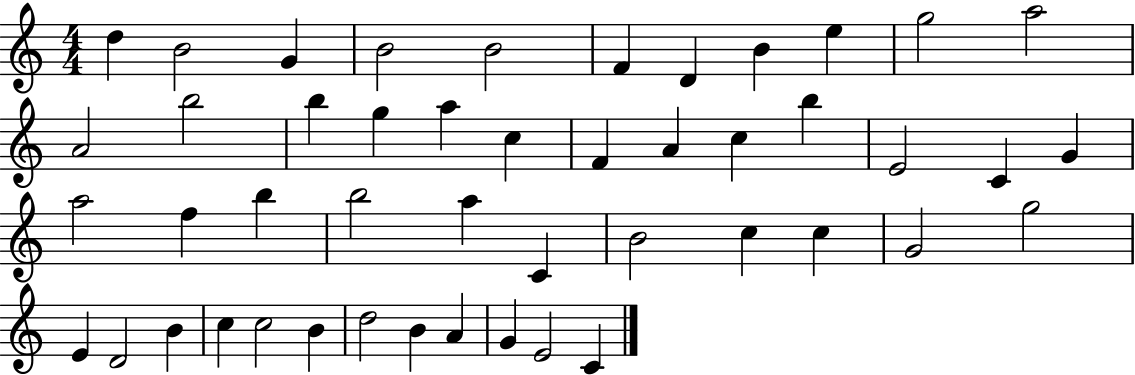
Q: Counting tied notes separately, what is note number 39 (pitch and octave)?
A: C5